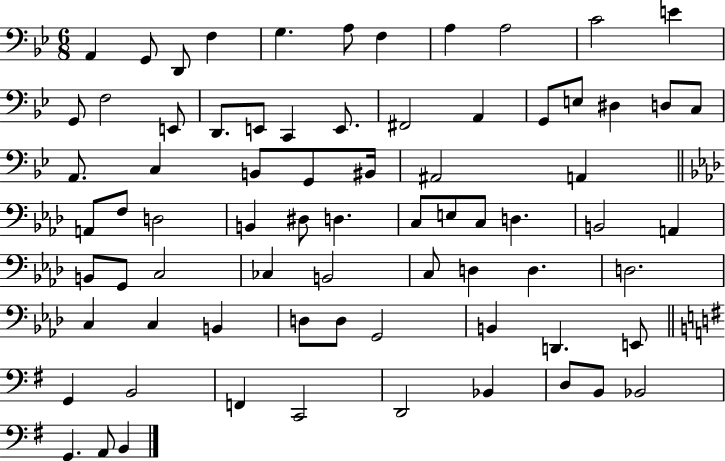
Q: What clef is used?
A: bass